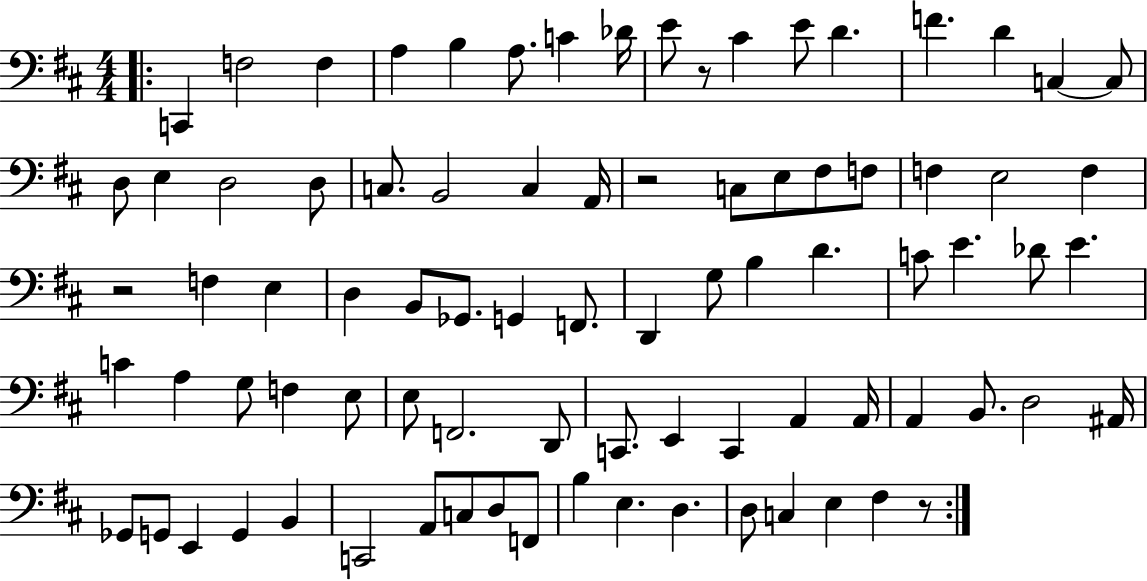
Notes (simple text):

C2/q F3/h F3/q A3/q B3/q A3/e. C4/q Db4/s E4/e R/e C#4/q E4/e D4/q. F4/q. D4/q C3/q C3/e D3/e E3/q D3/h D3/e C3/e. B2/h C3/q A2/s R/h C3/e E3/e F#3/e F3/e F3/q E3/h F3/q R/h F3/q E3/q D3/q B2/e Gb2/e. G2/q F2/e. D2/q G3/e B3/q D4/q. C4/e E4/q. Db4/e E4/q. C4/q A3/q G3/e F3/q E3/e E3/e F2/h. D2/e C2/e. E2/q C2/q A2/q A2/s A2/q B2/e. D3/h A#2/s Gb2/e G2/e E2/q G2/q B2/q C2/h A2/e C3/e D3/e F2/e B3/q E3/q. D3/q. D3/e C3/q E3/q F#3/q R/e